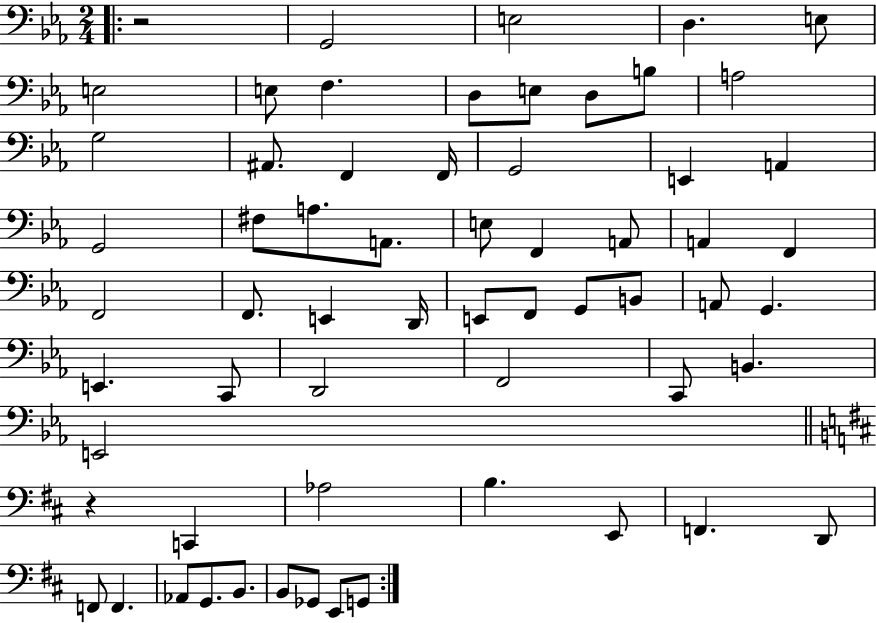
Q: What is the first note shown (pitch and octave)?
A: G2